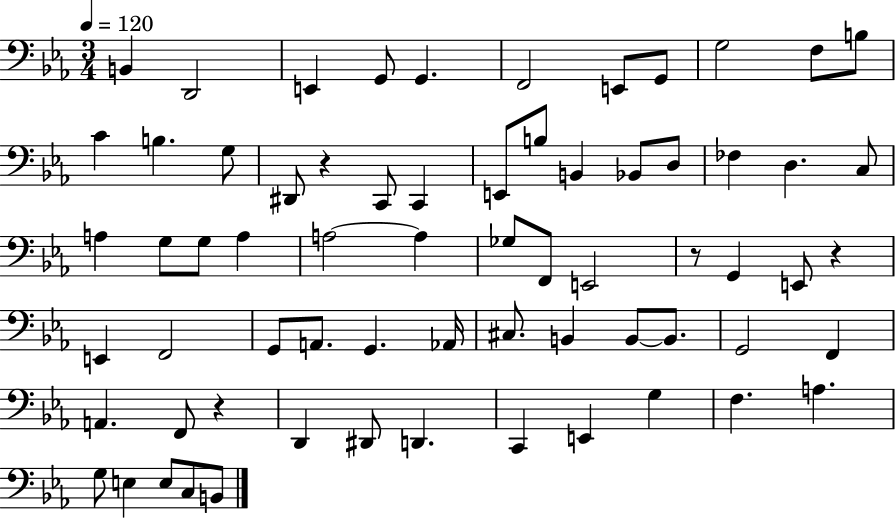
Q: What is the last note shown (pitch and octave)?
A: B2